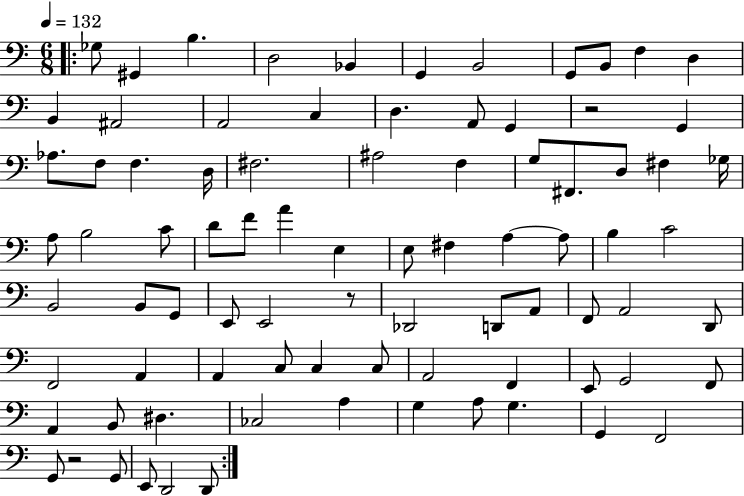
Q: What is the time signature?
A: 6/8